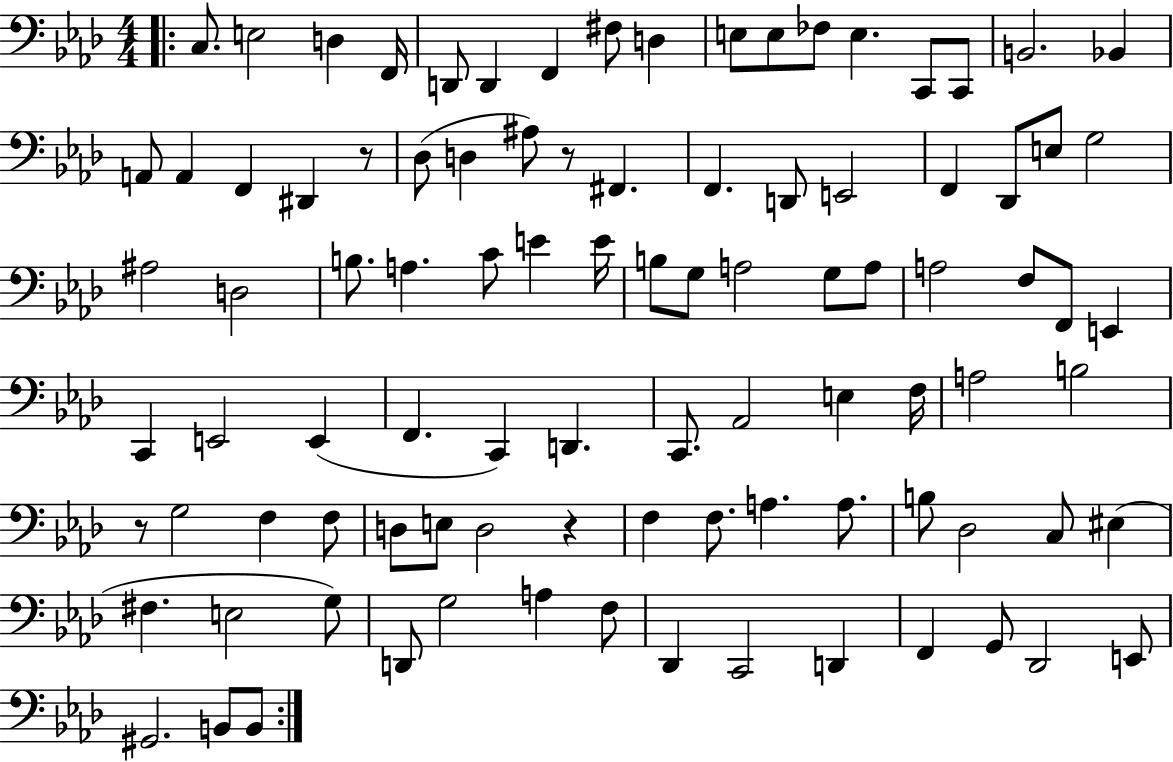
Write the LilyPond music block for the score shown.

{
  \clef bass
  \numericTimeSignature
  \time 4/4
  \key aes \major
  \repeat volta 2 { \bar ".|:" c8. e2 d4 f,16 | d,8 d,4 f,4 fis8 d4 | e8 e8 fes8 e4. c,8 c,8 | b,2. bes,4 | \break a,8 a,4 f,4 dis,4 r8 | des8( d4 ais8) r8 fis,4. | f,4. d,8 e,2 | f,4 des,8 e8 g2 | \break ais2 d2 | b8. a4. c'8 e'4 e'16 | b8 g8 a2 g8 a8 | a2 f8 f,8 e,4 | \break c,4 e,2 e,4( | f,4. c,4) d,4. | c,8. aes,2 e4 f16 | a2 b2 | \break r8 g2 f4 f8 | d8 e8 d2 r4 | f4 f8. a4. a8. | b8 des2 c8 eis4( | \break fis4. e2 g8) | d,8 g2 a4 f8 | des,4 c,2 d,4 | f,4 g,8 des,2 e,8 | \break gis,2. b,8 b,8 | }
}